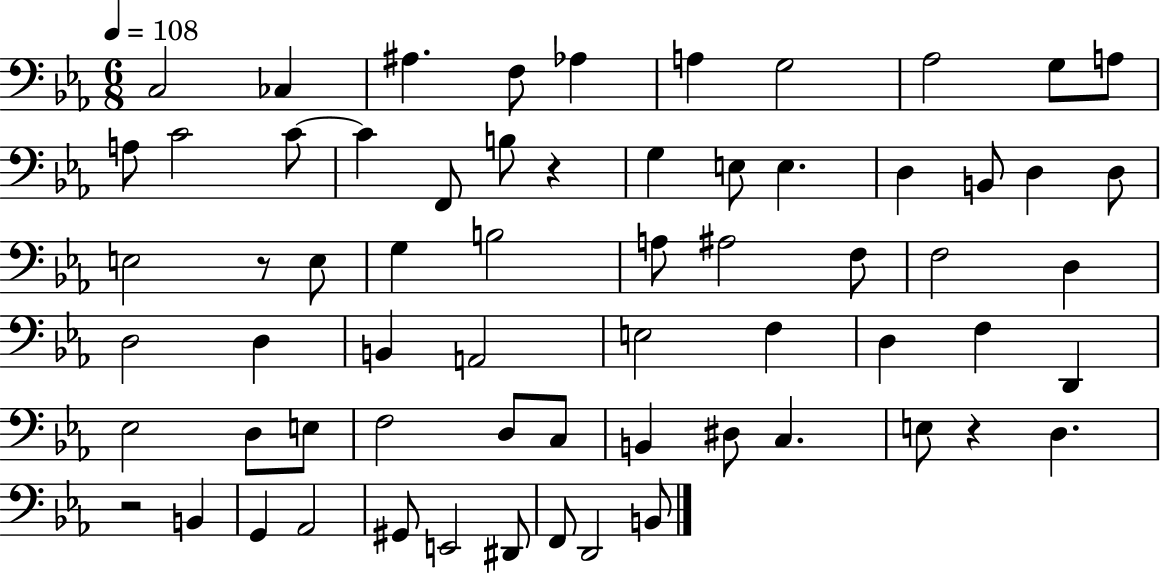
C3/h Cb3/q A#3/q. F3/e Ab3/q A3/q G3/h Ab3/h G3/e A3/e A3/e C4/h C4/e C4/q F2/e B3/e R/q G3/q E3/e E3/q. D3/q B2/e D3/q D3/e E3/h R/e E3/e G3/q B3/h A3/e A#3/h F3/e F3/h D3/q D3/h D3/q B2/q A2/h E3/h F3/q D3/q F3/q D2/q Eb3/h D3/e E3/e F3/h D3/e C3/e B2/q D#3/e C3/q. E3/e R/q D3/q. R/h B2/q G2/q Ab2/h G#2/e E2/h D#2/e F2/e D2/h B2/e